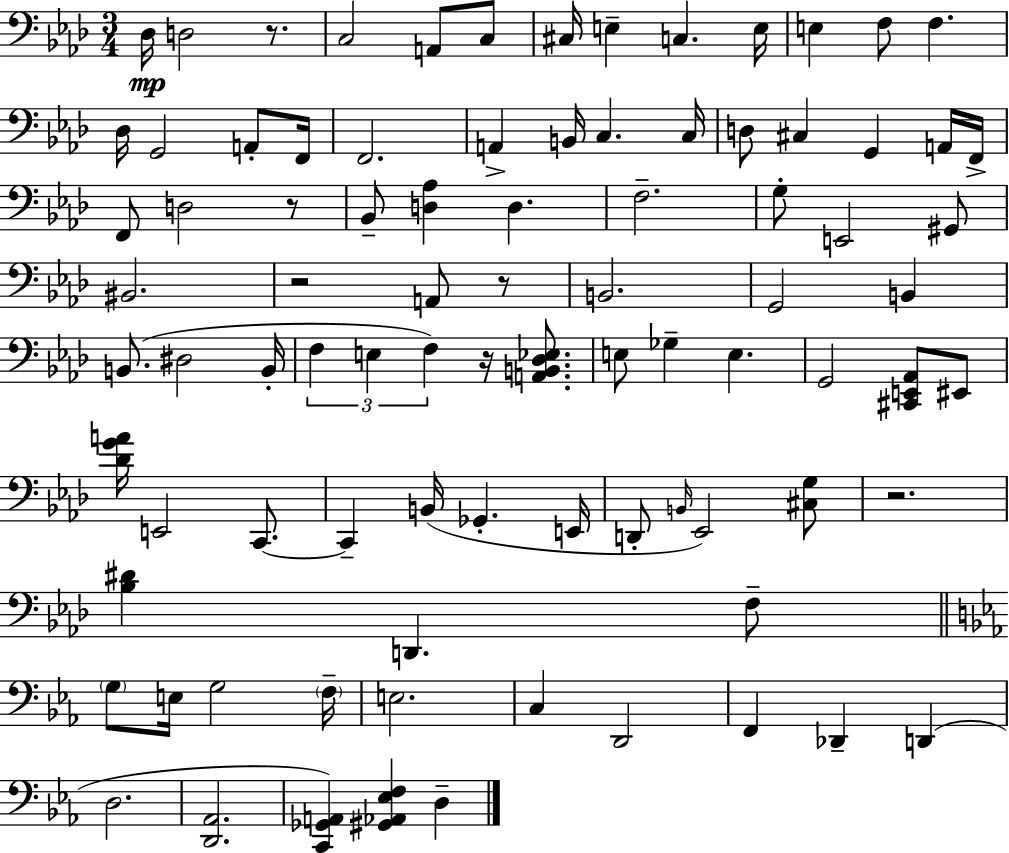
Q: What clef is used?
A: bass